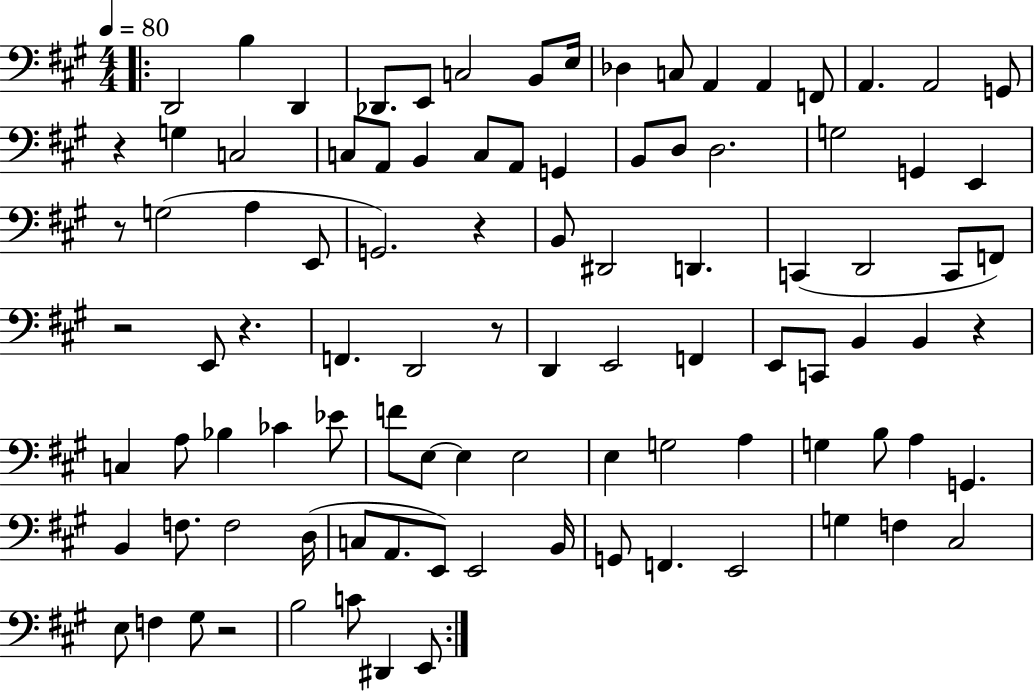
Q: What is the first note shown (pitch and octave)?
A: D2